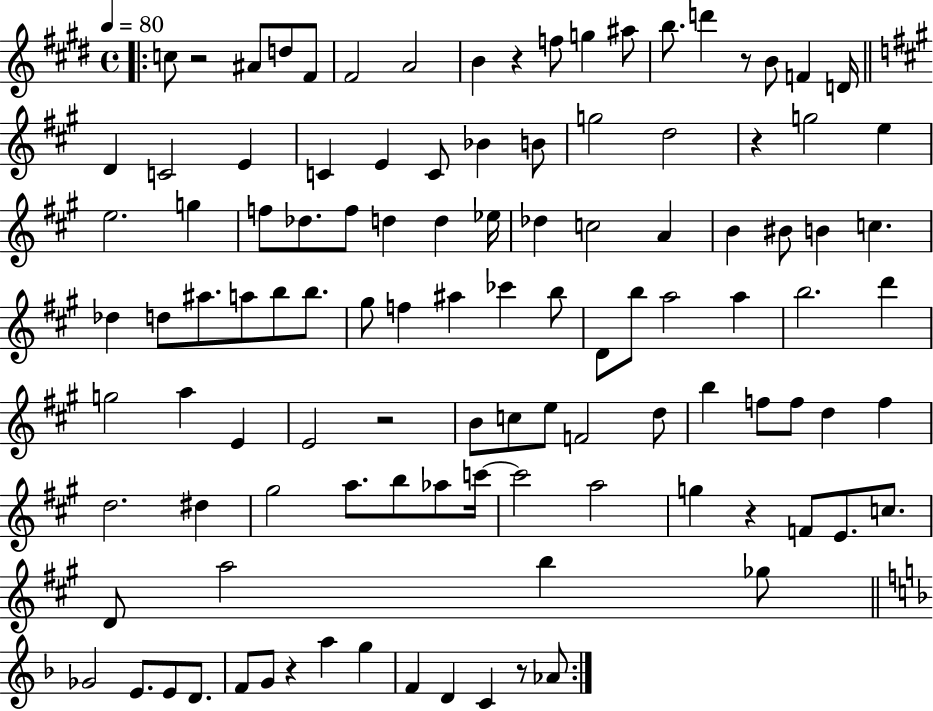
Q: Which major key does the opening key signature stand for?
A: E major